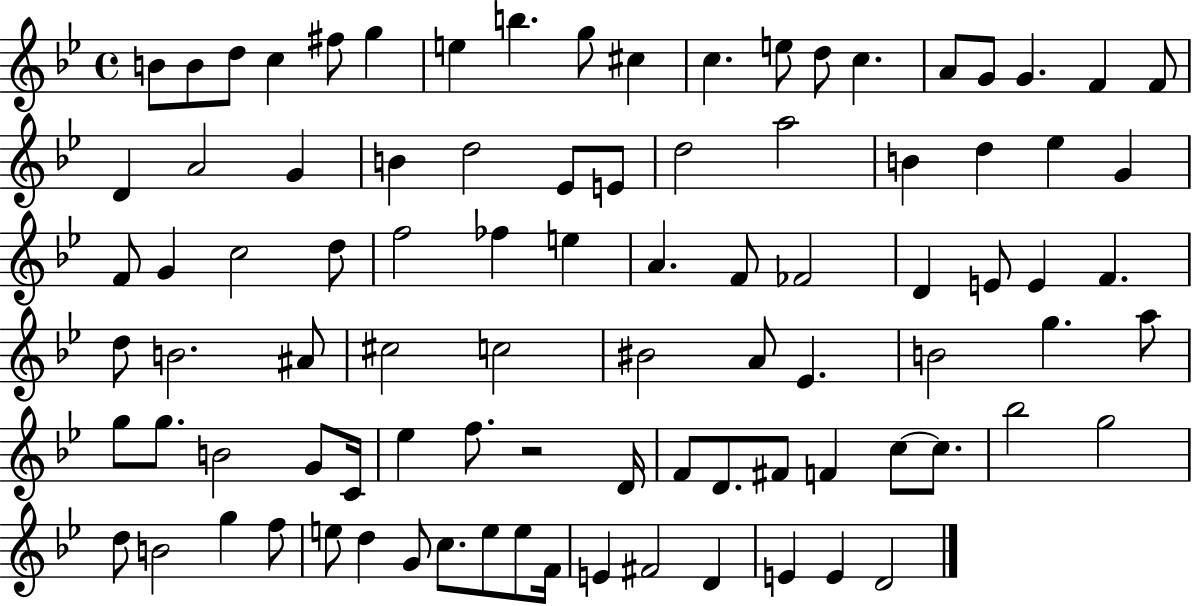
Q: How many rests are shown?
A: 1